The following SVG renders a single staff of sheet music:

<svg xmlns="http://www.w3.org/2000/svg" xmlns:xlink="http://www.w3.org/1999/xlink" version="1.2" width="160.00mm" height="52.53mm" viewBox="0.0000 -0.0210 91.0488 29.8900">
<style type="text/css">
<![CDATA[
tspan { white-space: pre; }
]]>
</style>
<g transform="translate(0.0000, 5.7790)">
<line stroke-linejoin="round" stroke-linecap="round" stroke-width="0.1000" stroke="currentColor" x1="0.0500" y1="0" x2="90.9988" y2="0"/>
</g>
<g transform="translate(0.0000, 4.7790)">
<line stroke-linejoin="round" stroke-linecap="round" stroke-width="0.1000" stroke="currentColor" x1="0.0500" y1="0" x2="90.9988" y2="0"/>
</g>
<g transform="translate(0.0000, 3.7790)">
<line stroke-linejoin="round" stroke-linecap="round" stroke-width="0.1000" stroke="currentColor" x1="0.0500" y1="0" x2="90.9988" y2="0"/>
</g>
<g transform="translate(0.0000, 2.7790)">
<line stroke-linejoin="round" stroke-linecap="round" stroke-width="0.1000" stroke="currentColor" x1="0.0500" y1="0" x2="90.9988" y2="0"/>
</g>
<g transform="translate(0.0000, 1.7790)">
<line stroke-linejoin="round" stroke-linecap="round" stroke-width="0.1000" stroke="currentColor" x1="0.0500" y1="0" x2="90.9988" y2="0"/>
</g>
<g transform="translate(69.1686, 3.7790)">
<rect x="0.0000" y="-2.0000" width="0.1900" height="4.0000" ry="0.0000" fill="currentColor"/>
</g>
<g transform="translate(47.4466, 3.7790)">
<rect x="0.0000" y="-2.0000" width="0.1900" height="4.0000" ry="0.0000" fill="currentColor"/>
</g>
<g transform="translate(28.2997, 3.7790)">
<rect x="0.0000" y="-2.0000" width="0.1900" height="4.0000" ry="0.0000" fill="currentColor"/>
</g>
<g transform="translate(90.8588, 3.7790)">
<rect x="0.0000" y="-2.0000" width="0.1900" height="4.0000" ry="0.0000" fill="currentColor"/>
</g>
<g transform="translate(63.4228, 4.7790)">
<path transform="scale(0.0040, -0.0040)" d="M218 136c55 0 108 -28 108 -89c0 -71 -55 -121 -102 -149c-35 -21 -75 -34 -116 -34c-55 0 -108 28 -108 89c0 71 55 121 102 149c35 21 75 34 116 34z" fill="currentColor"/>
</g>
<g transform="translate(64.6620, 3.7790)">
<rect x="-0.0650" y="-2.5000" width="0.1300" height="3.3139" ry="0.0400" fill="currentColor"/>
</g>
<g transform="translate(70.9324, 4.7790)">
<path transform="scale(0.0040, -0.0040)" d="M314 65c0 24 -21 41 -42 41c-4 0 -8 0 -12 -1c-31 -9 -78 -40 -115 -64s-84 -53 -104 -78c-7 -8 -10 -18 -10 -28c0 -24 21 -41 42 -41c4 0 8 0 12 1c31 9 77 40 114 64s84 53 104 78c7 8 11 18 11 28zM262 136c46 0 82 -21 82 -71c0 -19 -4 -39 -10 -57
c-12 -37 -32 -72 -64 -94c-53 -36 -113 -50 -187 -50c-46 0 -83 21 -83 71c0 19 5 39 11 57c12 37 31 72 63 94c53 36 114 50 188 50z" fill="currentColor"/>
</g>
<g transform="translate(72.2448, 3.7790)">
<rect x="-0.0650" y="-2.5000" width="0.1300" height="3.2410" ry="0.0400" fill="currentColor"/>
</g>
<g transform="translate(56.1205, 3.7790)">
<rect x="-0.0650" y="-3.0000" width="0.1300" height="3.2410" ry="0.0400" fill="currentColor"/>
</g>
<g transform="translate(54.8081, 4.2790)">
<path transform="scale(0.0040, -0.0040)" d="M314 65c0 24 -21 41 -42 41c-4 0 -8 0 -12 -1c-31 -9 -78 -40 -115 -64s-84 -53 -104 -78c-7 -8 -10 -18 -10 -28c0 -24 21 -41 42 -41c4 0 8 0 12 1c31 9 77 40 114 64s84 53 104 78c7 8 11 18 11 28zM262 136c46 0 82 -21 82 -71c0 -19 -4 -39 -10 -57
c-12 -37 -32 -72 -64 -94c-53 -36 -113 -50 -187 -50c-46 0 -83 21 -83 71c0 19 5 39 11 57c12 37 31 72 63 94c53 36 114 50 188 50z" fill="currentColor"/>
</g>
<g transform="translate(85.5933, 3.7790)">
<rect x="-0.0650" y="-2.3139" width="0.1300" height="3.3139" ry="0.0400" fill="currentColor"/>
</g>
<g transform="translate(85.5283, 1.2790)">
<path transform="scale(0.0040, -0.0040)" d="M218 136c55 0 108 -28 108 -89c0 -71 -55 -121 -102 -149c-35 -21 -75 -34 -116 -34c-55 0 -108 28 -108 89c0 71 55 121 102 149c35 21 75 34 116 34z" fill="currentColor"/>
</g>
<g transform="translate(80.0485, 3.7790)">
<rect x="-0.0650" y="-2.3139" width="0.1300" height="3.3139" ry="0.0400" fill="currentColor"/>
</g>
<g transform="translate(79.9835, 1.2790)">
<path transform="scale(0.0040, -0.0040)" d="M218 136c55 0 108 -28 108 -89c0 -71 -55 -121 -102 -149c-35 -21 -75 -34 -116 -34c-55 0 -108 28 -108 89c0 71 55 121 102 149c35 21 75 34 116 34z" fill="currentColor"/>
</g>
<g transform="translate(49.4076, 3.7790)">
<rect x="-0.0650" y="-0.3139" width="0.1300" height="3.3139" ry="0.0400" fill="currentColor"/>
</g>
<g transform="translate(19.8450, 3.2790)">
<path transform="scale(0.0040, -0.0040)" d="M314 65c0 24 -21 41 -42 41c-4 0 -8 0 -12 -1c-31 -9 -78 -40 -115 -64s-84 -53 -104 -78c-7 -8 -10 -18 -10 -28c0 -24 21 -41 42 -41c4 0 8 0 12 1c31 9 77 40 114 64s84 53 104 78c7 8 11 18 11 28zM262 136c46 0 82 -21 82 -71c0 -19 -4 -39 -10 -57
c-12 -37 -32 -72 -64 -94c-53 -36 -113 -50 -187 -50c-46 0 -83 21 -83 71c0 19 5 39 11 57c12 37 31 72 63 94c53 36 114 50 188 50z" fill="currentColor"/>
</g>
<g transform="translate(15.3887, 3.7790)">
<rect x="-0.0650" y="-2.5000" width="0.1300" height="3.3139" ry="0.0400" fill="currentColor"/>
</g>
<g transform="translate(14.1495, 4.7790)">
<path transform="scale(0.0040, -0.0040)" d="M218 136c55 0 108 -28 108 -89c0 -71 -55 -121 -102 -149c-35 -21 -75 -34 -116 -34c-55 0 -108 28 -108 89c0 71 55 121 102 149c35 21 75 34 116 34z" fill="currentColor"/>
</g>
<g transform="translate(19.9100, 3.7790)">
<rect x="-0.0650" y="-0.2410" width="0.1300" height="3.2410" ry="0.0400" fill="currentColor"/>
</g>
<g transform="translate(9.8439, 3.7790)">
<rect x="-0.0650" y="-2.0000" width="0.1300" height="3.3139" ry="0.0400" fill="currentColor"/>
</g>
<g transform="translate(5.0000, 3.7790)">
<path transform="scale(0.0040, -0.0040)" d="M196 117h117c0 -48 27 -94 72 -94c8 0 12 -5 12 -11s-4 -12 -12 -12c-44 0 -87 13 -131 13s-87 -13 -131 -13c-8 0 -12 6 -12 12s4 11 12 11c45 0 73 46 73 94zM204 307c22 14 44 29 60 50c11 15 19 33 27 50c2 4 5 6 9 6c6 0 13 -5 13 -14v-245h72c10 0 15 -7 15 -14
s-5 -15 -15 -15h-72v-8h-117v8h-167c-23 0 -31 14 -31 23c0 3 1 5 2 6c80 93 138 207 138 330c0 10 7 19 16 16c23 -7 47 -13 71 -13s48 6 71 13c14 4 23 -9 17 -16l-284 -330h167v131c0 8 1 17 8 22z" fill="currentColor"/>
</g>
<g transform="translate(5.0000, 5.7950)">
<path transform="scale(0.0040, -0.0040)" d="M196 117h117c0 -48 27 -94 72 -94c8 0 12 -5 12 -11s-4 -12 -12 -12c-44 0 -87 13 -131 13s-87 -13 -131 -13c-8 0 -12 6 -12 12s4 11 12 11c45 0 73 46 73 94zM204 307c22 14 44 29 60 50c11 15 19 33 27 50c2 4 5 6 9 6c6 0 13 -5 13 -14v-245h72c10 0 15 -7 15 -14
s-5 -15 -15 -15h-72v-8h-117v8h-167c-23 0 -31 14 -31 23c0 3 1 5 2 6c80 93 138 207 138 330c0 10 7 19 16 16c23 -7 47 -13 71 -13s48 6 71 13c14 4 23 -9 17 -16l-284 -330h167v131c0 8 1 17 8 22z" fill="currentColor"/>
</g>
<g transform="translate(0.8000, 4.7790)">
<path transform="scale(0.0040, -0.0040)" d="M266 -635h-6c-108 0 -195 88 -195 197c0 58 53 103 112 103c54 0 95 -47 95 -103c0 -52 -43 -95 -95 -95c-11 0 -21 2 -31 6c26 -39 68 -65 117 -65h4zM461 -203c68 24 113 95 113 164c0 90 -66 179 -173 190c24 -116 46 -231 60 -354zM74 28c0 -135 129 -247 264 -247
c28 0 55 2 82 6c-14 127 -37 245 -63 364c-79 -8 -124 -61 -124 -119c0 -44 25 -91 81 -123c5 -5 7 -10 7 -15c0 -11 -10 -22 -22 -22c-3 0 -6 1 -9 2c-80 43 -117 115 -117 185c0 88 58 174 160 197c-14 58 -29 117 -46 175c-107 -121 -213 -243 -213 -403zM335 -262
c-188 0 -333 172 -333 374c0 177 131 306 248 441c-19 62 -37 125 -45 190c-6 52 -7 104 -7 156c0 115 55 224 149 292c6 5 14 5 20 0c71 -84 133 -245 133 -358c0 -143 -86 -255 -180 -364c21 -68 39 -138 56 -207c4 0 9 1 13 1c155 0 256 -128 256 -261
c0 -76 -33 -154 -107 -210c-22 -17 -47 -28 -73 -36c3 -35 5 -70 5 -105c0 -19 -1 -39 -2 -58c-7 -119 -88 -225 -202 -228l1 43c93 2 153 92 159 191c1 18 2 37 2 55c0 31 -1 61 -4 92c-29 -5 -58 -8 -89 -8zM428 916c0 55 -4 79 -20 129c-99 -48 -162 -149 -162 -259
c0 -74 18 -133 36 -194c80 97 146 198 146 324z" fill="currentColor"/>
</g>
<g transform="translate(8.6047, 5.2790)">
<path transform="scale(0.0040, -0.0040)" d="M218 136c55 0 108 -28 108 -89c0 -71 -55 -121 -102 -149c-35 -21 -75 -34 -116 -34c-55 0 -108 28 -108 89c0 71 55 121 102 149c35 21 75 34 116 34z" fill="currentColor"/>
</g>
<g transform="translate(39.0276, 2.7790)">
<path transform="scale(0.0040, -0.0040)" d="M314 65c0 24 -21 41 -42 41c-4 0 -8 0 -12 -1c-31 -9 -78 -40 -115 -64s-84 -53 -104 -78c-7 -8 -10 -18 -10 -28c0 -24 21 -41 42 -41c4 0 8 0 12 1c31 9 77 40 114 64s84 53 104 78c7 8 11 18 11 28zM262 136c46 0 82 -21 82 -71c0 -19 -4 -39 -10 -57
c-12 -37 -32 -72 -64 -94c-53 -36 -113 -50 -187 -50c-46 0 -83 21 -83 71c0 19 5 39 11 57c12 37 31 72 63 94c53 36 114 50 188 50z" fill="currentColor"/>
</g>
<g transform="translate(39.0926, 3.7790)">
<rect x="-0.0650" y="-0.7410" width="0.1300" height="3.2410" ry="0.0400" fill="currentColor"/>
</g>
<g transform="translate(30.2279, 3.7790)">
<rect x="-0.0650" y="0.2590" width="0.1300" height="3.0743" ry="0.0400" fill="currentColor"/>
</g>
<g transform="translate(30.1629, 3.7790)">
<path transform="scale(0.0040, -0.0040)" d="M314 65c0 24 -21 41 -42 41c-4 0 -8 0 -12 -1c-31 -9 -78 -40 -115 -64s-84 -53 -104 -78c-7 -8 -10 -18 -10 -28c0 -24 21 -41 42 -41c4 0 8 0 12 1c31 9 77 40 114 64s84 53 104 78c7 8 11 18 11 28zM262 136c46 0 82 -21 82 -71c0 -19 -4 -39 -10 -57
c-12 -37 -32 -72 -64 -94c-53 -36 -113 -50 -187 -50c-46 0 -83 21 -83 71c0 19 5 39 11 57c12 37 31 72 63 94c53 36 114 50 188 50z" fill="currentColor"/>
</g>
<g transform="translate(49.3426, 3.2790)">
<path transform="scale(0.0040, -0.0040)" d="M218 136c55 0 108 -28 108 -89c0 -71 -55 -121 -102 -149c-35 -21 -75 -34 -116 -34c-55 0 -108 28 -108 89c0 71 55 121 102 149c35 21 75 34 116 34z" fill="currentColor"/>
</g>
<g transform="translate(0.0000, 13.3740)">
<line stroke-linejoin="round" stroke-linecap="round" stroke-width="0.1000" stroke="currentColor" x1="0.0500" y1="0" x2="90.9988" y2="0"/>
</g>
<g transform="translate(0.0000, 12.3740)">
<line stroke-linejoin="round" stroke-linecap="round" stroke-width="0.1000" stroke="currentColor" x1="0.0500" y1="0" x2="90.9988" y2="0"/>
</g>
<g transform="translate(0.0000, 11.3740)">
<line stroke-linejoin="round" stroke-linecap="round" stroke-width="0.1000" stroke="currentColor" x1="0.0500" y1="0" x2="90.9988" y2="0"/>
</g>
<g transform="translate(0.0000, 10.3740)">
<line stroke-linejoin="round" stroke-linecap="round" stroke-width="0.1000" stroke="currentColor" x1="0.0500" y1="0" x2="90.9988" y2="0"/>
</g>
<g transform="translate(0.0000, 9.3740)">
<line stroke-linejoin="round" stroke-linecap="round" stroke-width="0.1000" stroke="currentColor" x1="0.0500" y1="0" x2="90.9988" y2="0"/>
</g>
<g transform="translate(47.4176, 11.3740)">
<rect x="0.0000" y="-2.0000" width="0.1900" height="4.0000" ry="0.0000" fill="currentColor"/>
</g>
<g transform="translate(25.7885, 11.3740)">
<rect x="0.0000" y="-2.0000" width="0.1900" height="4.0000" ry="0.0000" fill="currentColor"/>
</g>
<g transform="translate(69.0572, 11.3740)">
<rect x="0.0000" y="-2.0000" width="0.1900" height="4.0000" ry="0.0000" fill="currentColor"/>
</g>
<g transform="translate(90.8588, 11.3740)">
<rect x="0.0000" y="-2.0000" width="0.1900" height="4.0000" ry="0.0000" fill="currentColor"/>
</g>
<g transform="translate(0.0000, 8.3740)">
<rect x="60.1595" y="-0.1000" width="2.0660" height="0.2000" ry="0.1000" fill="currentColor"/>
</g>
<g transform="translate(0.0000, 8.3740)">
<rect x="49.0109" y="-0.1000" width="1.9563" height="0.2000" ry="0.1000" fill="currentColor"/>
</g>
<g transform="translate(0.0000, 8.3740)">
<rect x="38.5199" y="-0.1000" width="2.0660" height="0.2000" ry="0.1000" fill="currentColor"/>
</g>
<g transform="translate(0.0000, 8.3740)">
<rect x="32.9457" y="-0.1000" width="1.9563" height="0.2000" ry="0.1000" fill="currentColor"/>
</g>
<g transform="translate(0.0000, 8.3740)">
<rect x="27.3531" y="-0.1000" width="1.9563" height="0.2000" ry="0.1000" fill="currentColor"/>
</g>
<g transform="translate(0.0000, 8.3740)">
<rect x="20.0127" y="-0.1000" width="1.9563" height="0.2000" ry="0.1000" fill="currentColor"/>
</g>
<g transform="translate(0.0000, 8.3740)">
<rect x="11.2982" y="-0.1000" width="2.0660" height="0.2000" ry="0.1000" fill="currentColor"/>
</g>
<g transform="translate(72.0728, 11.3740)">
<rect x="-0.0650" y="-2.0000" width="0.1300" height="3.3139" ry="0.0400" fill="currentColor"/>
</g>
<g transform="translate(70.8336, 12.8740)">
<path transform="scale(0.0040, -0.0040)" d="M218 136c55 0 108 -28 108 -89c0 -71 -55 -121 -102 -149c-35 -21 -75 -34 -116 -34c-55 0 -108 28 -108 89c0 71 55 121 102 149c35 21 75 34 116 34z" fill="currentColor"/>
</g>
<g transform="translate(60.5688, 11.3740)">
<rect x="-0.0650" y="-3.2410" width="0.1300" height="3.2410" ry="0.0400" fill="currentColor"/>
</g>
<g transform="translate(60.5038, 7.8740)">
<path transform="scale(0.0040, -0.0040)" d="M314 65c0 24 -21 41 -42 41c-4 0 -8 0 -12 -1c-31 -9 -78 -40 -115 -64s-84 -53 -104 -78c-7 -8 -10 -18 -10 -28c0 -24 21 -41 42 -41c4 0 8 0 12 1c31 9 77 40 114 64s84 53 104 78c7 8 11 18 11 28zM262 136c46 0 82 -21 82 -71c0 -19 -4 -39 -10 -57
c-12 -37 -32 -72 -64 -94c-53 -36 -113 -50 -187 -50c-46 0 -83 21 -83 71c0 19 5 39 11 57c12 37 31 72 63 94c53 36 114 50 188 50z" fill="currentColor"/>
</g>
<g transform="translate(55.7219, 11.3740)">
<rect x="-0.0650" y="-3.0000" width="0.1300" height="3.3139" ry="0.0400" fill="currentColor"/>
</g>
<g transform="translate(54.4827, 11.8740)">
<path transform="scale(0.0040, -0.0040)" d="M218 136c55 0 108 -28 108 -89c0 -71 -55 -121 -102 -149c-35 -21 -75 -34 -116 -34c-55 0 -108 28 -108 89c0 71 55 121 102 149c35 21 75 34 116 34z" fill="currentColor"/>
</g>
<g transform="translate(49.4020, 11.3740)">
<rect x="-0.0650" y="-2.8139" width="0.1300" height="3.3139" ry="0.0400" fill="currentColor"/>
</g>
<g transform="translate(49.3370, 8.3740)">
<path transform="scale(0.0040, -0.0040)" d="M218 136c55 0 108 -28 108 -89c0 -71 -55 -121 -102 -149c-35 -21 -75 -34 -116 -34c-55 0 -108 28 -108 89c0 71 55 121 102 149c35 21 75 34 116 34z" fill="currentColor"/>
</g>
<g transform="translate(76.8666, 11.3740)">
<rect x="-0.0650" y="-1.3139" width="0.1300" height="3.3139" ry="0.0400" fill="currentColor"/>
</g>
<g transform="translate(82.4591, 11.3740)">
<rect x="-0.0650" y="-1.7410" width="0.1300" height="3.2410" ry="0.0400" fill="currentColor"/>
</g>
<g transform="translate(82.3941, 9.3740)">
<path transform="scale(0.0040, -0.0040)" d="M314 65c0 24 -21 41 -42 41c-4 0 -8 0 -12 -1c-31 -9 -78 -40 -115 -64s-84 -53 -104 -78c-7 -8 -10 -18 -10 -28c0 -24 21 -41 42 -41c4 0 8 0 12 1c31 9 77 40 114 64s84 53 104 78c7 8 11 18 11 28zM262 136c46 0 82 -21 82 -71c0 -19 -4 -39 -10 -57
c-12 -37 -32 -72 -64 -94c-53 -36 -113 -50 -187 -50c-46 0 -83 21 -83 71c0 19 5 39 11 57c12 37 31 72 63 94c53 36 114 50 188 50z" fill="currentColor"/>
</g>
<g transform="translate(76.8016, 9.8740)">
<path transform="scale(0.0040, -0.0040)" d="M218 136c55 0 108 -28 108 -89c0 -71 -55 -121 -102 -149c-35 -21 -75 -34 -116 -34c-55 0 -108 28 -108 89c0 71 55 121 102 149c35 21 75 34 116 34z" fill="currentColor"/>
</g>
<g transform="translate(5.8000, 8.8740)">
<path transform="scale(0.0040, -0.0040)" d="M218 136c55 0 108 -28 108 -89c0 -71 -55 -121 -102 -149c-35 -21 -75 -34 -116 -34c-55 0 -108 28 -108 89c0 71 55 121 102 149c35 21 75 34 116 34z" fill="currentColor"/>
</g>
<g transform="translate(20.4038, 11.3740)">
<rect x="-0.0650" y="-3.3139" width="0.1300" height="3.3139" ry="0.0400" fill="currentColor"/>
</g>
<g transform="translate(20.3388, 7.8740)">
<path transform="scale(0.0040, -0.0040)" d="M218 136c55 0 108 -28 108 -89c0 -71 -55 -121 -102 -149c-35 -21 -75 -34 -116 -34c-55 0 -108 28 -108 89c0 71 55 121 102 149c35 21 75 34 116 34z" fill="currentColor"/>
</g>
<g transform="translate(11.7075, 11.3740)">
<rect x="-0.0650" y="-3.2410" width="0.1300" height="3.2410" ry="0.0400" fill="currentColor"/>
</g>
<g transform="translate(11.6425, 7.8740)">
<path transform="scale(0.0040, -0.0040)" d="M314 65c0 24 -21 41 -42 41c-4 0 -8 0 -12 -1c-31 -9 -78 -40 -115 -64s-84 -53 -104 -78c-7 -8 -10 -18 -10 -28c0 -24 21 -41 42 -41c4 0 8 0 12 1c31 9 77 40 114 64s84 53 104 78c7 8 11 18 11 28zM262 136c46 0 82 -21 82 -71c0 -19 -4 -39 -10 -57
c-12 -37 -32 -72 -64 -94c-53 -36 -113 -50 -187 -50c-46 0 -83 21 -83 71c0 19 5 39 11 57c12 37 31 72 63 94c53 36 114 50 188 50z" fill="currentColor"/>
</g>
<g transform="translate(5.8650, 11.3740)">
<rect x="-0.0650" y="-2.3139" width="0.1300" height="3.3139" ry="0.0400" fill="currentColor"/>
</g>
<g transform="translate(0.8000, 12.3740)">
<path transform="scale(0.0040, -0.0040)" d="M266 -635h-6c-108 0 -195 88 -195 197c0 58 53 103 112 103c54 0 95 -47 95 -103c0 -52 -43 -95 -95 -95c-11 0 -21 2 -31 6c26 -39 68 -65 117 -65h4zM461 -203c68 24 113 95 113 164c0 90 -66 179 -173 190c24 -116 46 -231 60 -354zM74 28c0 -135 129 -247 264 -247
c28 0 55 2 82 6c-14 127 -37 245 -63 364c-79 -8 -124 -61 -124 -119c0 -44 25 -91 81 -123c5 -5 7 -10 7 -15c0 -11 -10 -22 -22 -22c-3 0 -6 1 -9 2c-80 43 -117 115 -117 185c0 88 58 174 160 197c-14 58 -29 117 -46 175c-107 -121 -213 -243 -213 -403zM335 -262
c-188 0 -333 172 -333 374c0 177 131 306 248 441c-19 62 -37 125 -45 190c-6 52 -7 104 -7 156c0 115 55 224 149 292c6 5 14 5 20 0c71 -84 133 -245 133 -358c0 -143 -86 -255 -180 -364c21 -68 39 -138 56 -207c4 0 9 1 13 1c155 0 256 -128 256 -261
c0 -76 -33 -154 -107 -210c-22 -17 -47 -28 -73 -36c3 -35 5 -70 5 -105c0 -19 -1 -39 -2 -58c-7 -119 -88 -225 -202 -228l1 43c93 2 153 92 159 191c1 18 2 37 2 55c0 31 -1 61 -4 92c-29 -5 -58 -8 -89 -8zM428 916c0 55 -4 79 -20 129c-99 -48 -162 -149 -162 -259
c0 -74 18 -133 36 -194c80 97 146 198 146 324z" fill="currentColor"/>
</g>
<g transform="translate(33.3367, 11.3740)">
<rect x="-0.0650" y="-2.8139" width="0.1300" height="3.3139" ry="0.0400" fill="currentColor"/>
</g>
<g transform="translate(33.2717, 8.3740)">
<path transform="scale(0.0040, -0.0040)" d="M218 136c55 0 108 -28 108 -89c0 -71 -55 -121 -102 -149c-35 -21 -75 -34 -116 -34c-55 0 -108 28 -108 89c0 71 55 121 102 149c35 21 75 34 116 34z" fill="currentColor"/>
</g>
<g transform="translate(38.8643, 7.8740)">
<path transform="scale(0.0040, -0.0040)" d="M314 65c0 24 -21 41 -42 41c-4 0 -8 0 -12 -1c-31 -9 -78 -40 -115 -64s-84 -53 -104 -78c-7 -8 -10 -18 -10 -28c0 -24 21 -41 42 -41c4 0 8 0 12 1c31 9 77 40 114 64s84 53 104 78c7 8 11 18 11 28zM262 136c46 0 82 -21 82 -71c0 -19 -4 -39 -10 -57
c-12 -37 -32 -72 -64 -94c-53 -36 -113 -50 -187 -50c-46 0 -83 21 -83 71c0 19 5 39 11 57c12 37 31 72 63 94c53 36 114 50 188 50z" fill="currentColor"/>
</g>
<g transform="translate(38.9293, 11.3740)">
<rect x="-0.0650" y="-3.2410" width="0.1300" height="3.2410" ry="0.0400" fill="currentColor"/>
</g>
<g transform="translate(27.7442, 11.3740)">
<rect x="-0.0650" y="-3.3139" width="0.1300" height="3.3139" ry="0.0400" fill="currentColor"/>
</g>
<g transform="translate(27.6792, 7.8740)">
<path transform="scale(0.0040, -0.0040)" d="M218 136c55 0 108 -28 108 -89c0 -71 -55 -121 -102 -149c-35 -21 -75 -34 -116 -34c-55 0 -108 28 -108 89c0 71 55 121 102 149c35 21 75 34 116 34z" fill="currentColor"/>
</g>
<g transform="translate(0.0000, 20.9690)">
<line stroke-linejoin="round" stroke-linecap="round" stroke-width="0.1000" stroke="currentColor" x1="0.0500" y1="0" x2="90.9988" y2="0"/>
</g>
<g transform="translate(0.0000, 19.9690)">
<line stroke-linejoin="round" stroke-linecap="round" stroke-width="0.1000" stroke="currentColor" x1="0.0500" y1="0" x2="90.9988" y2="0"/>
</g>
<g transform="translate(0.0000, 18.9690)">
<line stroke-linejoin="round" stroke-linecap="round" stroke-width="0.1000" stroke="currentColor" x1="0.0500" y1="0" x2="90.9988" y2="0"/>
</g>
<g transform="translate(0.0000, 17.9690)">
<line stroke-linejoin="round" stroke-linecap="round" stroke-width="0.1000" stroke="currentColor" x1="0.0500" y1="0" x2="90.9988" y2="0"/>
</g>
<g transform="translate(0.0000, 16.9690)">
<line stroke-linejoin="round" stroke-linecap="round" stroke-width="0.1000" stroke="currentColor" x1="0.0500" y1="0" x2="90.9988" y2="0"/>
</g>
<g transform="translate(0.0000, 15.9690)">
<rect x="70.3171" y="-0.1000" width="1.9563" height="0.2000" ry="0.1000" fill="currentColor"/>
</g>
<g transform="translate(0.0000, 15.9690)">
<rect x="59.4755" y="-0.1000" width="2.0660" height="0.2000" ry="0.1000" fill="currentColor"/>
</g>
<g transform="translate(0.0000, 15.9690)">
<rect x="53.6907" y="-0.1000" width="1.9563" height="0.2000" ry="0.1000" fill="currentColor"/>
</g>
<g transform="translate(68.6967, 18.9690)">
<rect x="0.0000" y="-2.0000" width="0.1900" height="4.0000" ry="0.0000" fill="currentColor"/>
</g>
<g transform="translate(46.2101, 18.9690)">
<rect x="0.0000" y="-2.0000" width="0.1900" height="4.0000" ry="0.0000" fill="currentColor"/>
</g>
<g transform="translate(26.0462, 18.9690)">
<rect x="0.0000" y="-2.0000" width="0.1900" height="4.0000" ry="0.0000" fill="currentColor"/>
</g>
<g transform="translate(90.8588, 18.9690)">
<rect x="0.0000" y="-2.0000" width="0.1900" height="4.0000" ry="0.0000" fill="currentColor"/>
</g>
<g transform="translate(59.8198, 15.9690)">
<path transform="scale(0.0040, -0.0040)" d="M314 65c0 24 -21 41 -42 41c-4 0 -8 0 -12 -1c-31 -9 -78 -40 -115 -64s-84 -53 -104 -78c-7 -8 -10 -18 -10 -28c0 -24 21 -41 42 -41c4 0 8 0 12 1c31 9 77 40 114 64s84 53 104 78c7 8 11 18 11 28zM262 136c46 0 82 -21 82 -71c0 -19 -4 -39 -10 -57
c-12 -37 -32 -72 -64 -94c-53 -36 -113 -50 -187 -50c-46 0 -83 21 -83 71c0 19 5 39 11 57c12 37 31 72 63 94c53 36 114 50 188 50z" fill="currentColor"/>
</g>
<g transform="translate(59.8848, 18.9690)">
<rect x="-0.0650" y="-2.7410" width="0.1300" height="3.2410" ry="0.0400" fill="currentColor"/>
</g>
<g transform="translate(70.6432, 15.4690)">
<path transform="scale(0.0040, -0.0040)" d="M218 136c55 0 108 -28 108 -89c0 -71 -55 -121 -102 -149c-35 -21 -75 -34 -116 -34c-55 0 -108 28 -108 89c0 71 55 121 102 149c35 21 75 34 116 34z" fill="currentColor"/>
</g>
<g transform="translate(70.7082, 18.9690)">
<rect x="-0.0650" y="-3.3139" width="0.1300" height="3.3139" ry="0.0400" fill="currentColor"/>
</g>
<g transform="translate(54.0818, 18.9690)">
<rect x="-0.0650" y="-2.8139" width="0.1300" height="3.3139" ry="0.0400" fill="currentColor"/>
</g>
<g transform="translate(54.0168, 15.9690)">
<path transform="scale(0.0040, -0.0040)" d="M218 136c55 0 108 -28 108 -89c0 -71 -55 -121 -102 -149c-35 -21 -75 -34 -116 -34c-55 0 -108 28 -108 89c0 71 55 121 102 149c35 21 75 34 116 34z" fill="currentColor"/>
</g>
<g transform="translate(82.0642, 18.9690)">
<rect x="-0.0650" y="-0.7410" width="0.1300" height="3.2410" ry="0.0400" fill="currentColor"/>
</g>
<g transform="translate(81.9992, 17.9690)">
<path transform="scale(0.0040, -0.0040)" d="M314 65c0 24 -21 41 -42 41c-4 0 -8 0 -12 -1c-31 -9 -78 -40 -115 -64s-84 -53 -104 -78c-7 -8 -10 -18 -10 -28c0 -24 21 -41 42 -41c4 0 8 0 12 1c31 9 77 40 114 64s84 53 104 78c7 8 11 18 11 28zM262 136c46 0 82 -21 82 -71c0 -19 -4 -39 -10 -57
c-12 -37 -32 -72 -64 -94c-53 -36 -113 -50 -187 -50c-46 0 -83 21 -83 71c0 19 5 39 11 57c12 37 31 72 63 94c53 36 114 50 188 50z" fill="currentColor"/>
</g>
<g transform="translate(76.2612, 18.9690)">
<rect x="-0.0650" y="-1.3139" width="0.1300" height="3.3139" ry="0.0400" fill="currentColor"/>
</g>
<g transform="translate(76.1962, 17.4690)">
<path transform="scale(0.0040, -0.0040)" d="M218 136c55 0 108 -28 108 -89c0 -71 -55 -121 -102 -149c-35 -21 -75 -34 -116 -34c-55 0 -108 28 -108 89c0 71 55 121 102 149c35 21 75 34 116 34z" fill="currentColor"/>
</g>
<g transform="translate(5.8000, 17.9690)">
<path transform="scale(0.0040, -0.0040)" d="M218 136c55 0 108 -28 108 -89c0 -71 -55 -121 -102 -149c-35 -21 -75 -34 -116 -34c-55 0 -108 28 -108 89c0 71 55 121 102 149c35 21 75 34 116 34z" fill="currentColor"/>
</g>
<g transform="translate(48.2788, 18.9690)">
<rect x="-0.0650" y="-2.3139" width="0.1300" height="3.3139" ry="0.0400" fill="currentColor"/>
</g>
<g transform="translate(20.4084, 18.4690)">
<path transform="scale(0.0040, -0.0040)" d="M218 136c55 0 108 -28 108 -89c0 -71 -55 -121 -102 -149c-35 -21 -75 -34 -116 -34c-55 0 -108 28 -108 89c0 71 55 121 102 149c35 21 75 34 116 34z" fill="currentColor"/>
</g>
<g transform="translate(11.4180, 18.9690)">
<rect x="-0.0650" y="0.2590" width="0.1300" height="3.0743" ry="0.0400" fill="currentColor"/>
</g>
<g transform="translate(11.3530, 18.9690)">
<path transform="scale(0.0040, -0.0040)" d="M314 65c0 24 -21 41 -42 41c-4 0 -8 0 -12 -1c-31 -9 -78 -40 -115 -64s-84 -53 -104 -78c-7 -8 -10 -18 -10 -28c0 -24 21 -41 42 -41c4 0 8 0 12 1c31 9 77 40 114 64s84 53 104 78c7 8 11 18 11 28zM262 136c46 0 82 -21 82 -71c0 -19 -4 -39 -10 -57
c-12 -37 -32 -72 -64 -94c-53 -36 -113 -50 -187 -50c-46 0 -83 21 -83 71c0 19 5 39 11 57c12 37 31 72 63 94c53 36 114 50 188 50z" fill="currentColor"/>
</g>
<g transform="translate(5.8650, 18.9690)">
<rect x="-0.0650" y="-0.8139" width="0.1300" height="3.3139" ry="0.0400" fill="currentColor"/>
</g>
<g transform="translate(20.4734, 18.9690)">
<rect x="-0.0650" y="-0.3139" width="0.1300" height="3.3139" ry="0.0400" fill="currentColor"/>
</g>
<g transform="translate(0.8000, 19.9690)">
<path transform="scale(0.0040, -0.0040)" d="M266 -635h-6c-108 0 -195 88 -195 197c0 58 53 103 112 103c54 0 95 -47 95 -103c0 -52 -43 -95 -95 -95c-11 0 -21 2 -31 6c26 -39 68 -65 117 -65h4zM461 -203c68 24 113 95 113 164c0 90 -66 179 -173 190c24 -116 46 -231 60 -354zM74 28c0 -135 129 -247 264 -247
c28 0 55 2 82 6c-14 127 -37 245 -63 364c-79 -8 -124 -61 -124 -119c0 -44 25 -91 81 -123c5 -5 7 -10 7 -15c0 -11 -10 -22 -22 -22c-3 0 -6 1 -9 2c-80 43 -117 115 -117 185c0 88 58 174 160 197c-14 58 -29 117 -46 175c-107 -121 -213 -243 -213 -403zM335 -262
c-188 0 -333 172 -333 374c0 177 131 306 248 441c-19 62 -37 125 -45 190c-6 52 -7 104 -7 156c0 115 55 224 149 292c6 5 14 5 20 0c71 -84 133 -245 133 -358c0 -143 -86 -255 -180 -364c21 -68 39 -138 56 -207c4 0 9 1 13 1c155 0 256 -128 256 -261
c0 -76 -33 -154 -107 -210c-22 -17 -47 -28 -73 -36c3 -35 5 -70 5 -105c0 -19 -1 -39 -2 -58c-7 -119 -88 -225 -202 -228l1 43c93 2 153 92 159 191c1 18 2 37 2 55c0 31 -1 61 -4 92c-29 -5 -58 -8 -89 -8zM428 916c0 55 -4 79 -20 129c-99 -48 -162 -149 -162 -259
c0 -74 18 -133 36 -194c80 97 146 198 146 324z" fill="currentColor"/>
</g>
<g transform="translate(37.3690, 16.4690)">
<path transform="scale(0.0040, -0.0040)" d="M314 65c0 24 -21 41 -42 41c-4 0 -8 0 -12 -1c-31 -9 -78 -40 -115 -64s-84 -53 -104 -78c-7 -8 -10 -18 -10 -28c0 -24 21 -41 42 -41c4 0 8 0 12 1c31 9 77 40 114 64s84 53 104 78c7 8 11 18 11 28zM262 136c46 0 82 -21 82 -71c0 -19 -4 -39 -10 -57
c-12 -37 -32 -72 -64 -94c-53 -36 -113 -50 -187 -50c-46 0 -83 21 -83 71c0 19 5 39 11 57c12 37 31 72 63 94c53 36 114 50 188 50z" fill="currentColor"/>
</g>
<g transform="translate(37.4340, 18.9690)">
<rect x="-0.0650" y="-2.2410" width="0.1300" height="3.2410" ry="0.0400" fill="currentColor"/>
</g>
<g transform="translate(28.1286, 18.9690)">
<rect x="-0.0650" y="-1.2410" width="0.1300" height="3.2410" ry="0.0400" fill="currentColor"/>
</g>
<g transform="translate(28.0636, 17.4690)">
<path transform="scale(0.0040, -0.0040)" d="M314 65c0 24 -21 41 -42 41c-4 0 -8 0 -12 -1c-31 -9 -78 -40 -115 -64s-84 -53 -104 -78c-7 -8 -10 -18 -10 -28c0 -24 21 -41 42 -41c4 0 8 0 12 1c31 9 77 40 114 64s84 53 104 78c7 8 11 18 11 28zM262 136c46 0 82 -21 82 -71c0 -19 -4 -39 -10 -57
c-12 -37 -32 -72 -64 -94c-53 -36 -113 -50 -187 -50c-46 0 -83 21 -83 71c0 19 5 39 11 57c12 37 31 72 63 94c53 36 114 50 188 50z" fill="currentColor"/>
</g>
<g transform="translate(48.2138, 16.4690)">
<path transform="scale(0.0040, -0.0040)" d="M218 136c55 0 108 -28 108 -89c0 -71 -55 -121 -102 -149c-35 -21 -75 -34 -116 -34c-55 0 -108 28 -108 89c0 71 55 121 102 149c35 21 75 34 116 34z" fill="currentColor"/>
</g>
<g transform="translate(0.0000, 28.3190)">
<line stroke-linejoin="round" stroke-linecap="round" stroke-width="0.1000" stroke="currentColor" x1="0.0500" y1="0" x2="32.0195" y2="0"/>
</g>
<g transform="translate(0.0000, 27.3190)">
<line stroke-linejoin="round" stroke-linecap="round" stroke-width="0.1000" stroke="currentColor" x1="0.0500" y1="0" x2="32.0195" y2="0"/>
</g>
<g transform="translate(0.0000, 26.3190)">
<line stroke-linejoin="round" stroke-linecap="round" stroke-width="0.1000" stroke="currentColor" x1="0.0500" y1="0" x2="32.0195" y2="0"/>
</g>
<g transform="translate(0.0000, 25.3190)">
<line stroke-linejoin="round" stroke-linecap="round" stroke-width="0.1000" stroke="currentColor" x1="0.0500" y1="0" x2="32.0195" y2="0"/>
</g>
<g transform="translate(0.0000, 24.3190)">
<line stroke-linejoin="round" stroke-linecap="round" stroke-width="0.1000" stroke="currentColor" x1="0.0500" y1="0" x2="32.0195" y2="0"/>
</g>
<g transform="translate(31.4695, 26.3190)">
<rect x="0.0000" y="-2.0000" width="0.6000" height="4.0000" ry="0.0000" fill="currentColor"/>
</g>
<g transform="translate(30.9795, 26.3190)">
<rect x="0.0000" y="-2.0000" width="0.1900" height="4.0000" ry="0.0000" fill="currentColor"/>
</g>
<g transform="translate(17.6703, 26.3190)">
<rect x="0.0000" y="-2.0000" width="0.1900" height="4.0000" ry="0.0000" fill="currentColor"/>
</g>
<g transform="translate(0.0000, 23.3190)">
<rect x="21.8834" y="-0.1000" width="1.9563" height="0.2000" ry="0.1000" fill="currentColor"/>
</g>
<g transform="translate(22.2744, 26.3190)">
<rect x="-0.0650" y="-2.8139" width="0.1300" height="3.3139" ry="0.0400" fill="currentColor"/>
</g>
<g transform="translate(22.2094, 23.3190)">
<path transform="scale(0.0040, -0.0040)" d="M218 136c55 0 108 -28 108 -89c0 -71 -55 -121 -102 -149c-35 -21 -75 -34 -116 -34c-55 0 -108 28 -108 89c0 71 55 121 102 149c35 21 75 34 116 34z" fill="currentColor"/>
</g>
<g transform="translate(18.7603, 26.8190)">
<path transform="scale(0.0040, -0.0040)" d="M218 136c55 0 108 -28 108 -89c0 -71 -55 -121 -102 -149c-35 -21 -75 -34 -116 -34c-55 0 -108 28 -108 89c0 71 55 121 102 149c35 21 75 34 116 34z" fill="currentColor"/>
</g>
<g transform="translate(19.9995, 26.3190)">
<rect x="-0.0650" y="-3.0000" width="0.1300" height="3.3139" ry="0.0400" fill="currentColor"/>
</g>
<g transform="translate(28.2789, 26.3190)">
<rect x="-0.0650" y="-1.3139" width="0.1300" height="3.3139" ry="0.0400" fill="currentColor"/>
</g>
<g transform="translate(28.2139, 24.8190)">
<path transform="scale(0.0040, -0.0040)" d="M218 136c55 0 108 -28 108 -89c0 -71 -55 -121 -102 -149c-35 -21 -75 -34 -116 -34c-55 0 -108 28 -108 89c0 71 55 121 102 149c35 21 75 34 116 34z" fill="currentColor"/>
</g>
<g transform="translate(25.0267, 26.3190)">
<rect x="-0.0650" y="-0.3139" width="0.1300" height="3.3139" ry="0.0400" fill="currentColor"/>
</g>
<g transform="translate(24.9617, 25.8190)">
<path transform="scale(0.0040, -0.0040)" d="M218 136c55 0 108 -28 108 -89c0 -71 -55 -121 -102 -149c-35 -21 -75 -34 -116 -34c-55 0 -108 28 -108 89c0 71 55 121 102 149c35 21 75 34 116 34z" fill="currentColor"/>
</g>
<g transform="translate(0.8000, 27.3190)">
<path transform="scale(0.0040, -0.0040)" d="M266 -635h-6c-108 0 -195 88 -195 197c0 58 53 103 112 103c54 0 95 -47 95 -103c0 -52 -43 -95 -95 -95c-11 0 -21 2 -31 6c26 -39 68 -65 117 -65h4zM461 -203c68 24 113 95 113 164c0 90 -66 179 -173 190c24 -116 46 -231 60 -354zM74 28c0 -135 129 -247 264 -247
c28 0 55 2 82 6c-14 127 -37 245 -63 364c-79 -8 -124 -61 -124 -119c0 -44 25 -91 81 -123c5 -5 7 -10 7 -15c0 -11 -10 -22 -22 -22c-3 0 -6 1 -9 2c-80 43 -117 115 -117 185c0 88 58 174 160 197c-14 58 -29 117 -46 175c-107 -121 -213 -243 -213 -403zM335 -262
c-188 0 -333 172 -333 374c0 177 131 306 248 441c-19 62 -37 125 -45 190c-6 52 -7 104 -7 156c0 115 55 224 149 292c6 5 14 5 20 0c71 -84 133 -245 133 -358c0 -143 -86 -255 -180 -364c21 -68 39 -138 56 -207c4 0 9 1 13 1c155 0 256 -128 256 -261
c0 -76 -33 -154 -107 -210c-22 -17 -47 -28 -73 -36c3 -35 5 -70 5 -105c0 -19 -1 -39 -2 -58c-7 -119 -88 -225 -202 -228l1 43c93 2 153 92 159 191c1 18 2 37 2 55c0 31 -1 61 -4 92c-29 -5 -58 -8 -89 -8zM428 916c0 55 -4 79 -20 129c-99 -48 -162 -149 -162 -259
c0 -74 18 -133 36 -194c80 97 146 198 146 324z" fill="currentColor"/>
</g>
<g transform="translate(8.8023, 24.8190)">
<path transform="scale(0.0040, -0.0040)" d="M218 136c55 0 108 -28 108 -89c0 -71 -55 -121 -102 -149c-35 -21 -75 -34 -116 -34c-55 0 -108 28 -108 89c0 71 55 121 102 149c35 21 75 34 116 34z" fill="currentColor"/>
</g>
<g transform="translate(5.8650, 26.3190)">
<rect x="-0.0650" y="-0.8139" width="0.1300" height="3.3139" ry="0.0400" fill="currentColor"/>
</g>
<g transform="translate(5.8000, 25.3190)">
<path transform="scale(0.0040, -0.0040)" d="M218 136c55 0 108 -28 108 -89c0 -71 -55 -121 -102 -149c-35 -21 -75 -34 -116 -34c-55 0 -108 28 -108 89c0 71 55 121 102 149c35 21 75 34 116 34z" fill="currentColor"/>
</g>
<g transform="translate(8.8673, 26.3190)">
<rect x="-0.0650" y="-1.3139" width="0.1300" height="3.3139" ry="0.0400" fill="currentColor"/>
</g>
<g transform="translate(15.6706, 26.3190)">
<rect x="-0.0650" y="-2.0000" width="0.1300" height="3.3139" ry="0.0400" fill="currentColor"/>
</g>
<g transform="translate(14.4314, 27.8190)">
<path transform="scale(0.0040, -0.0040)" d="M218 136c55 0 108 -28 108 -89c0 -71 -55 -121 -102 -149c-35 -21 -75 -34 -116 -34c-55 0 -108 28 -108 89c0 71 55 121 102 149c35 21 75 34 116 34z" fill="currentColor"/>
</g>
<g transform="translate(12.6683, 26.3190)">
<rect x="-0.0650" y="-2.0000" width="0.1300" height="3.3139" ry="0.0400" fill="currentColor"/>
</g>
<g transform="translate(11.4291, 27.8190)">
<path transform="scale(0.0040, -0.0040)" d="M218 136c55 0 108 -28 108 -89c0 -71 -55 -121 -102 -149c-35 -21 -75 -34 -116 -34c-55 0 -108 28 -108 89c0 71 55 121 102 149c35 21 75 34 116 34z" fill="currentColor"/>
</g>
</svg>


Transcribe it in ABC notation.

X:1
T:
M:4/4
L:1/8
K:C
F2 G2 c4 | B4 d4 | c2 A4 G2 | G4 g2 g2 |
g2 b4 b2 | b2 a2 b4 | a2 A2 b4 | F2 e2 f4 |
d2 B4 c2 | e4 g4 | g2 a2 a4 | b2 e2 d4 |
d2 e2 F2 F2 | A2 a2 c2 e2 |]